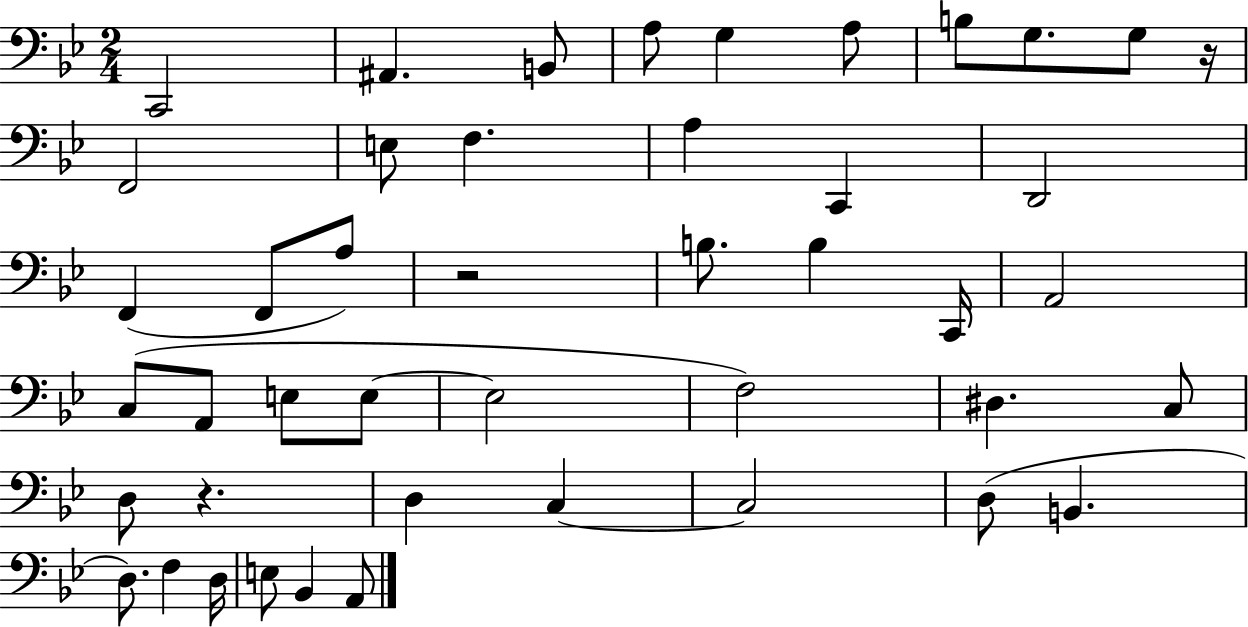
X:1
T:
M:2/4
L:1/8
K:Bb clef=bass
C,,4 | ^A,,3 =B,, | A, G,2 A, | =B, G,3/2 G, z/2 |
F,,4 | =E, F,3 | A,2 C,,2 | D,,4 |
(F,,2 F,, A,) | z4 | =B,3/2 =B,2 C,,/2 | A,,4 |
(C, A,, =E, =E,- | =E,4 | F,4) | ^D,3 C, |
D, z3 | D,2 C,2- | C,4 | (D, =B,,3 |
D,3/2) F,2 D,/2 | =E, B,,2 A,, |]